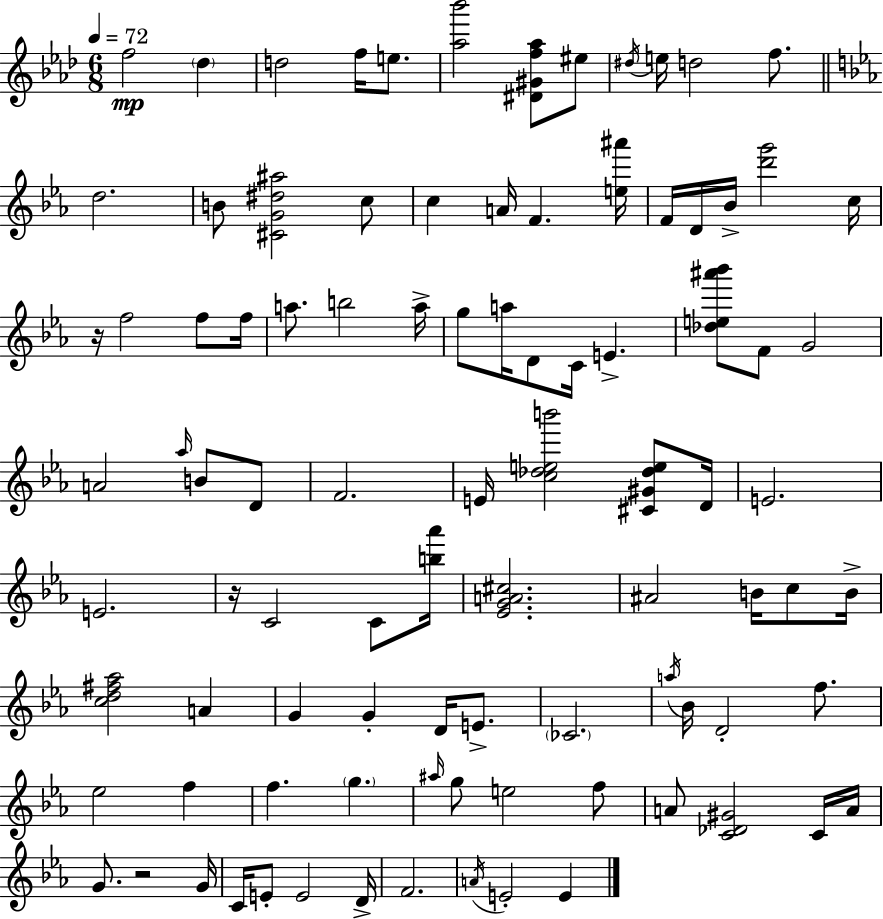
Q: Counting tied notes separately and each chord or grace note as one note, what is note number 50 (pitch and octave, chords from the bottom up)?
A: E4